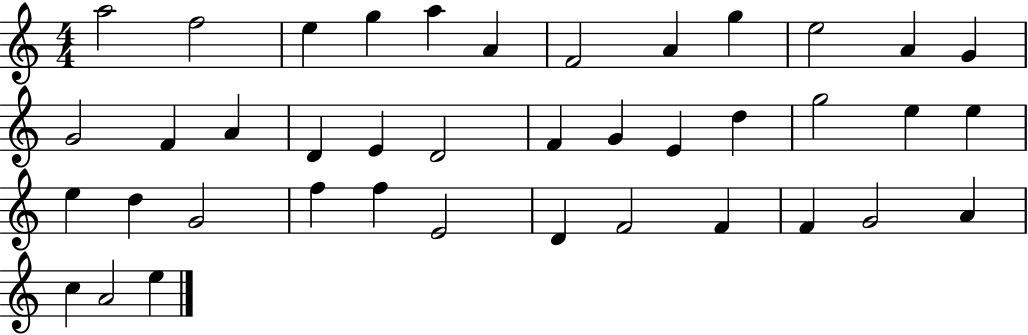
A5/h F5/h E5/q G5/q A5/q A4/q F4/h A4/q G5/q E5/h A4/q G4/q G4/h F4/q A4/q D4/q E4/q D4/h F4/q G4/q E4/q D5/q G5/h E5/q E5/q E5/q D5/q G4/h F5/q F5/q E4/h D4/q F4/h F4/q F4/q G4/h A4/q C5/q A4/h E5/q